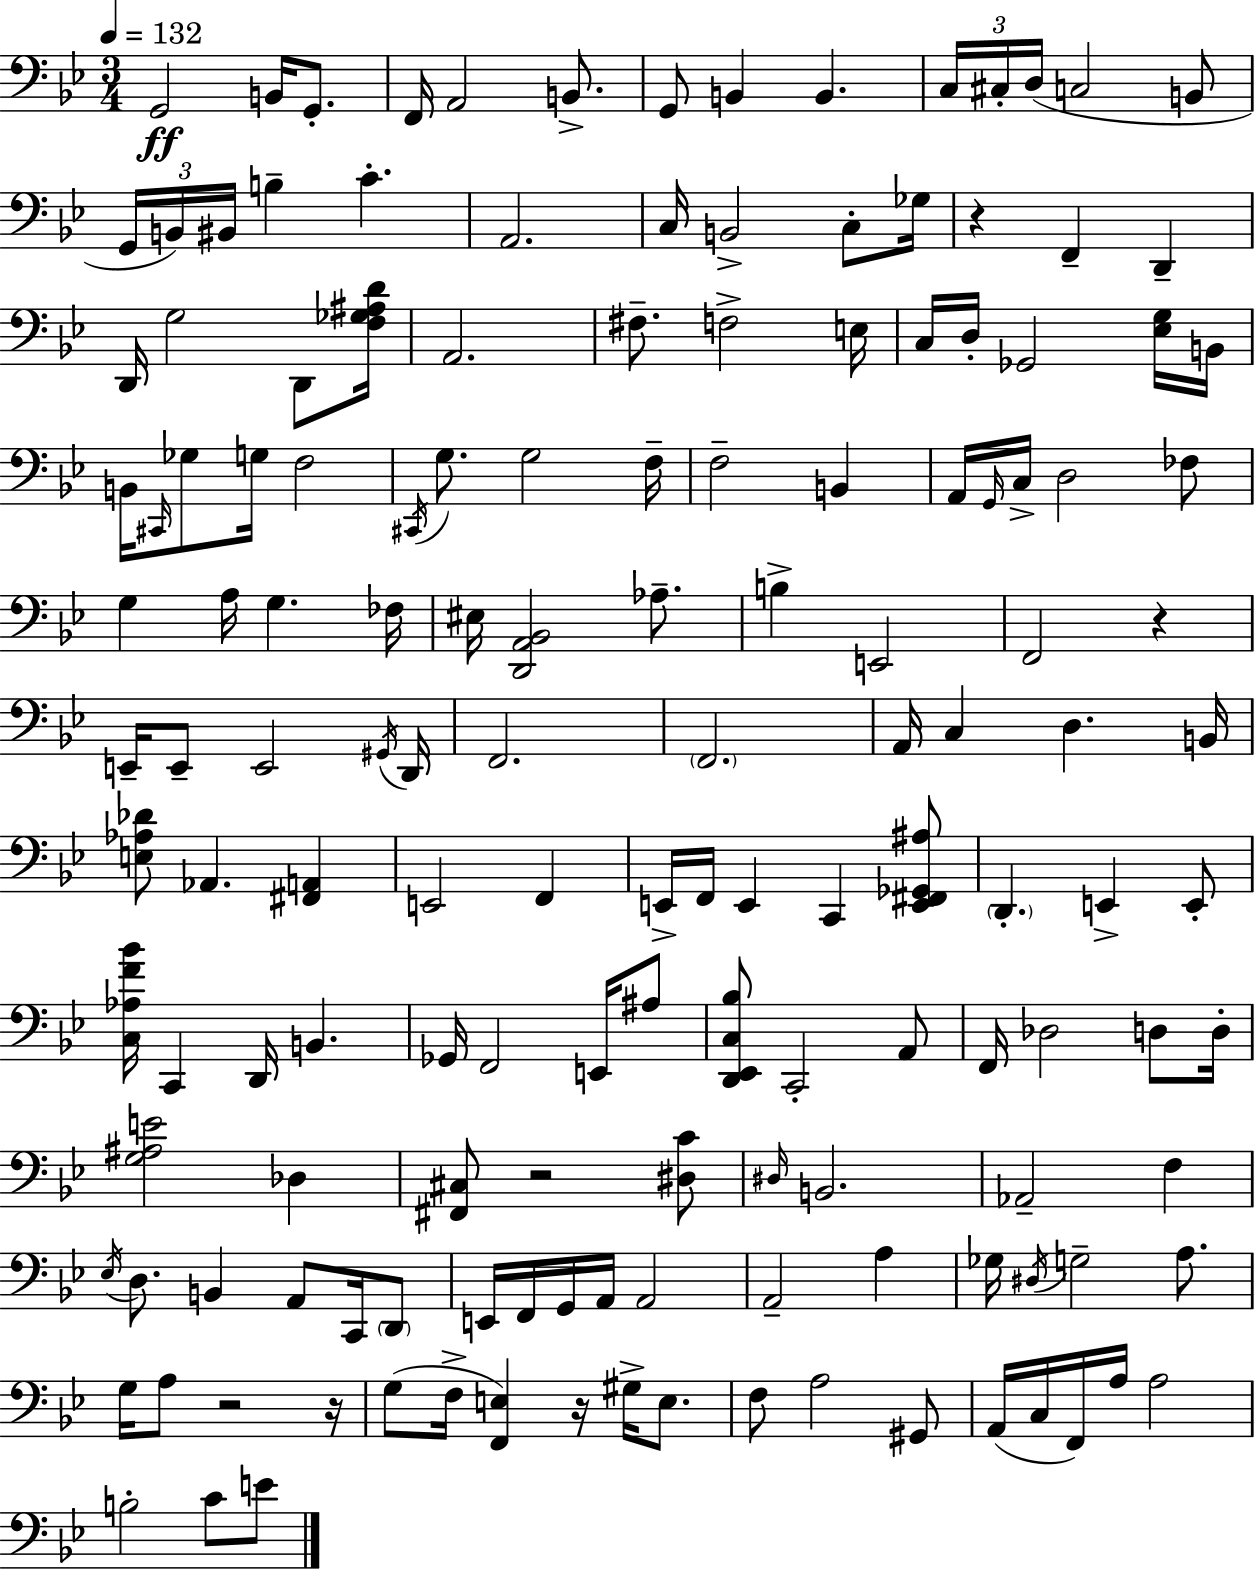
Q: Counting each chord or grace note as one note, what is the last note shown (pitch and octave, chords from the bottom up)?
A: E4